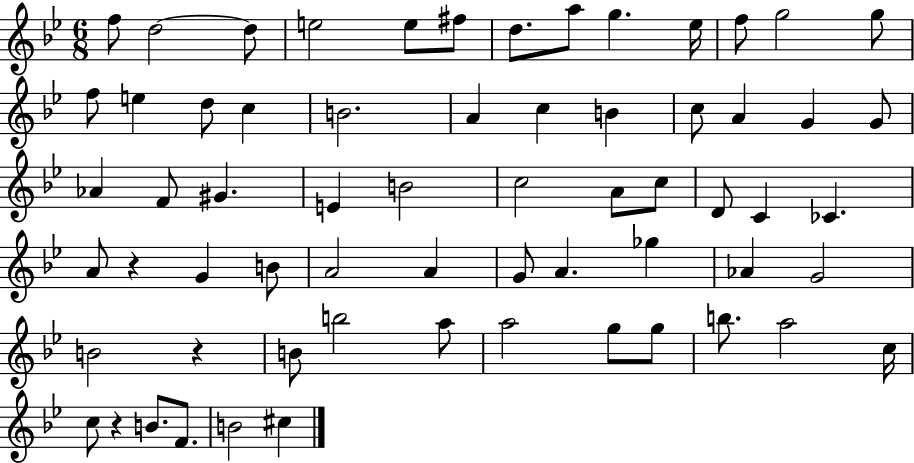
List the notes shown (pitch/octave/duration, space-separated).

F5/e D5/h D5/e E5/h E5/e F#5/e D5/e. A5/e G5/q. Eb5/s F5/e G5/h G5/e F5/e E5/q D5/e C5/q B4/h. A4/q C5/q B4/q C5/e A4/q G4/q G4/e Ab4/q F4/e G#4/q. E4/q B4/h C5/h A4/e C5/e D4/e C4/q Cb4/q. A4/e R/q G4/q B4/e A4/h A4/q G4/e A4/q. Gb5/q Ab4/q G4/h B4/h R/q B4/e B5/h A5/e A5/h G5/e G5/e B5/e. A5/h C5/s C5/e R/q B4/e. F4/e. B4/h C#5/q